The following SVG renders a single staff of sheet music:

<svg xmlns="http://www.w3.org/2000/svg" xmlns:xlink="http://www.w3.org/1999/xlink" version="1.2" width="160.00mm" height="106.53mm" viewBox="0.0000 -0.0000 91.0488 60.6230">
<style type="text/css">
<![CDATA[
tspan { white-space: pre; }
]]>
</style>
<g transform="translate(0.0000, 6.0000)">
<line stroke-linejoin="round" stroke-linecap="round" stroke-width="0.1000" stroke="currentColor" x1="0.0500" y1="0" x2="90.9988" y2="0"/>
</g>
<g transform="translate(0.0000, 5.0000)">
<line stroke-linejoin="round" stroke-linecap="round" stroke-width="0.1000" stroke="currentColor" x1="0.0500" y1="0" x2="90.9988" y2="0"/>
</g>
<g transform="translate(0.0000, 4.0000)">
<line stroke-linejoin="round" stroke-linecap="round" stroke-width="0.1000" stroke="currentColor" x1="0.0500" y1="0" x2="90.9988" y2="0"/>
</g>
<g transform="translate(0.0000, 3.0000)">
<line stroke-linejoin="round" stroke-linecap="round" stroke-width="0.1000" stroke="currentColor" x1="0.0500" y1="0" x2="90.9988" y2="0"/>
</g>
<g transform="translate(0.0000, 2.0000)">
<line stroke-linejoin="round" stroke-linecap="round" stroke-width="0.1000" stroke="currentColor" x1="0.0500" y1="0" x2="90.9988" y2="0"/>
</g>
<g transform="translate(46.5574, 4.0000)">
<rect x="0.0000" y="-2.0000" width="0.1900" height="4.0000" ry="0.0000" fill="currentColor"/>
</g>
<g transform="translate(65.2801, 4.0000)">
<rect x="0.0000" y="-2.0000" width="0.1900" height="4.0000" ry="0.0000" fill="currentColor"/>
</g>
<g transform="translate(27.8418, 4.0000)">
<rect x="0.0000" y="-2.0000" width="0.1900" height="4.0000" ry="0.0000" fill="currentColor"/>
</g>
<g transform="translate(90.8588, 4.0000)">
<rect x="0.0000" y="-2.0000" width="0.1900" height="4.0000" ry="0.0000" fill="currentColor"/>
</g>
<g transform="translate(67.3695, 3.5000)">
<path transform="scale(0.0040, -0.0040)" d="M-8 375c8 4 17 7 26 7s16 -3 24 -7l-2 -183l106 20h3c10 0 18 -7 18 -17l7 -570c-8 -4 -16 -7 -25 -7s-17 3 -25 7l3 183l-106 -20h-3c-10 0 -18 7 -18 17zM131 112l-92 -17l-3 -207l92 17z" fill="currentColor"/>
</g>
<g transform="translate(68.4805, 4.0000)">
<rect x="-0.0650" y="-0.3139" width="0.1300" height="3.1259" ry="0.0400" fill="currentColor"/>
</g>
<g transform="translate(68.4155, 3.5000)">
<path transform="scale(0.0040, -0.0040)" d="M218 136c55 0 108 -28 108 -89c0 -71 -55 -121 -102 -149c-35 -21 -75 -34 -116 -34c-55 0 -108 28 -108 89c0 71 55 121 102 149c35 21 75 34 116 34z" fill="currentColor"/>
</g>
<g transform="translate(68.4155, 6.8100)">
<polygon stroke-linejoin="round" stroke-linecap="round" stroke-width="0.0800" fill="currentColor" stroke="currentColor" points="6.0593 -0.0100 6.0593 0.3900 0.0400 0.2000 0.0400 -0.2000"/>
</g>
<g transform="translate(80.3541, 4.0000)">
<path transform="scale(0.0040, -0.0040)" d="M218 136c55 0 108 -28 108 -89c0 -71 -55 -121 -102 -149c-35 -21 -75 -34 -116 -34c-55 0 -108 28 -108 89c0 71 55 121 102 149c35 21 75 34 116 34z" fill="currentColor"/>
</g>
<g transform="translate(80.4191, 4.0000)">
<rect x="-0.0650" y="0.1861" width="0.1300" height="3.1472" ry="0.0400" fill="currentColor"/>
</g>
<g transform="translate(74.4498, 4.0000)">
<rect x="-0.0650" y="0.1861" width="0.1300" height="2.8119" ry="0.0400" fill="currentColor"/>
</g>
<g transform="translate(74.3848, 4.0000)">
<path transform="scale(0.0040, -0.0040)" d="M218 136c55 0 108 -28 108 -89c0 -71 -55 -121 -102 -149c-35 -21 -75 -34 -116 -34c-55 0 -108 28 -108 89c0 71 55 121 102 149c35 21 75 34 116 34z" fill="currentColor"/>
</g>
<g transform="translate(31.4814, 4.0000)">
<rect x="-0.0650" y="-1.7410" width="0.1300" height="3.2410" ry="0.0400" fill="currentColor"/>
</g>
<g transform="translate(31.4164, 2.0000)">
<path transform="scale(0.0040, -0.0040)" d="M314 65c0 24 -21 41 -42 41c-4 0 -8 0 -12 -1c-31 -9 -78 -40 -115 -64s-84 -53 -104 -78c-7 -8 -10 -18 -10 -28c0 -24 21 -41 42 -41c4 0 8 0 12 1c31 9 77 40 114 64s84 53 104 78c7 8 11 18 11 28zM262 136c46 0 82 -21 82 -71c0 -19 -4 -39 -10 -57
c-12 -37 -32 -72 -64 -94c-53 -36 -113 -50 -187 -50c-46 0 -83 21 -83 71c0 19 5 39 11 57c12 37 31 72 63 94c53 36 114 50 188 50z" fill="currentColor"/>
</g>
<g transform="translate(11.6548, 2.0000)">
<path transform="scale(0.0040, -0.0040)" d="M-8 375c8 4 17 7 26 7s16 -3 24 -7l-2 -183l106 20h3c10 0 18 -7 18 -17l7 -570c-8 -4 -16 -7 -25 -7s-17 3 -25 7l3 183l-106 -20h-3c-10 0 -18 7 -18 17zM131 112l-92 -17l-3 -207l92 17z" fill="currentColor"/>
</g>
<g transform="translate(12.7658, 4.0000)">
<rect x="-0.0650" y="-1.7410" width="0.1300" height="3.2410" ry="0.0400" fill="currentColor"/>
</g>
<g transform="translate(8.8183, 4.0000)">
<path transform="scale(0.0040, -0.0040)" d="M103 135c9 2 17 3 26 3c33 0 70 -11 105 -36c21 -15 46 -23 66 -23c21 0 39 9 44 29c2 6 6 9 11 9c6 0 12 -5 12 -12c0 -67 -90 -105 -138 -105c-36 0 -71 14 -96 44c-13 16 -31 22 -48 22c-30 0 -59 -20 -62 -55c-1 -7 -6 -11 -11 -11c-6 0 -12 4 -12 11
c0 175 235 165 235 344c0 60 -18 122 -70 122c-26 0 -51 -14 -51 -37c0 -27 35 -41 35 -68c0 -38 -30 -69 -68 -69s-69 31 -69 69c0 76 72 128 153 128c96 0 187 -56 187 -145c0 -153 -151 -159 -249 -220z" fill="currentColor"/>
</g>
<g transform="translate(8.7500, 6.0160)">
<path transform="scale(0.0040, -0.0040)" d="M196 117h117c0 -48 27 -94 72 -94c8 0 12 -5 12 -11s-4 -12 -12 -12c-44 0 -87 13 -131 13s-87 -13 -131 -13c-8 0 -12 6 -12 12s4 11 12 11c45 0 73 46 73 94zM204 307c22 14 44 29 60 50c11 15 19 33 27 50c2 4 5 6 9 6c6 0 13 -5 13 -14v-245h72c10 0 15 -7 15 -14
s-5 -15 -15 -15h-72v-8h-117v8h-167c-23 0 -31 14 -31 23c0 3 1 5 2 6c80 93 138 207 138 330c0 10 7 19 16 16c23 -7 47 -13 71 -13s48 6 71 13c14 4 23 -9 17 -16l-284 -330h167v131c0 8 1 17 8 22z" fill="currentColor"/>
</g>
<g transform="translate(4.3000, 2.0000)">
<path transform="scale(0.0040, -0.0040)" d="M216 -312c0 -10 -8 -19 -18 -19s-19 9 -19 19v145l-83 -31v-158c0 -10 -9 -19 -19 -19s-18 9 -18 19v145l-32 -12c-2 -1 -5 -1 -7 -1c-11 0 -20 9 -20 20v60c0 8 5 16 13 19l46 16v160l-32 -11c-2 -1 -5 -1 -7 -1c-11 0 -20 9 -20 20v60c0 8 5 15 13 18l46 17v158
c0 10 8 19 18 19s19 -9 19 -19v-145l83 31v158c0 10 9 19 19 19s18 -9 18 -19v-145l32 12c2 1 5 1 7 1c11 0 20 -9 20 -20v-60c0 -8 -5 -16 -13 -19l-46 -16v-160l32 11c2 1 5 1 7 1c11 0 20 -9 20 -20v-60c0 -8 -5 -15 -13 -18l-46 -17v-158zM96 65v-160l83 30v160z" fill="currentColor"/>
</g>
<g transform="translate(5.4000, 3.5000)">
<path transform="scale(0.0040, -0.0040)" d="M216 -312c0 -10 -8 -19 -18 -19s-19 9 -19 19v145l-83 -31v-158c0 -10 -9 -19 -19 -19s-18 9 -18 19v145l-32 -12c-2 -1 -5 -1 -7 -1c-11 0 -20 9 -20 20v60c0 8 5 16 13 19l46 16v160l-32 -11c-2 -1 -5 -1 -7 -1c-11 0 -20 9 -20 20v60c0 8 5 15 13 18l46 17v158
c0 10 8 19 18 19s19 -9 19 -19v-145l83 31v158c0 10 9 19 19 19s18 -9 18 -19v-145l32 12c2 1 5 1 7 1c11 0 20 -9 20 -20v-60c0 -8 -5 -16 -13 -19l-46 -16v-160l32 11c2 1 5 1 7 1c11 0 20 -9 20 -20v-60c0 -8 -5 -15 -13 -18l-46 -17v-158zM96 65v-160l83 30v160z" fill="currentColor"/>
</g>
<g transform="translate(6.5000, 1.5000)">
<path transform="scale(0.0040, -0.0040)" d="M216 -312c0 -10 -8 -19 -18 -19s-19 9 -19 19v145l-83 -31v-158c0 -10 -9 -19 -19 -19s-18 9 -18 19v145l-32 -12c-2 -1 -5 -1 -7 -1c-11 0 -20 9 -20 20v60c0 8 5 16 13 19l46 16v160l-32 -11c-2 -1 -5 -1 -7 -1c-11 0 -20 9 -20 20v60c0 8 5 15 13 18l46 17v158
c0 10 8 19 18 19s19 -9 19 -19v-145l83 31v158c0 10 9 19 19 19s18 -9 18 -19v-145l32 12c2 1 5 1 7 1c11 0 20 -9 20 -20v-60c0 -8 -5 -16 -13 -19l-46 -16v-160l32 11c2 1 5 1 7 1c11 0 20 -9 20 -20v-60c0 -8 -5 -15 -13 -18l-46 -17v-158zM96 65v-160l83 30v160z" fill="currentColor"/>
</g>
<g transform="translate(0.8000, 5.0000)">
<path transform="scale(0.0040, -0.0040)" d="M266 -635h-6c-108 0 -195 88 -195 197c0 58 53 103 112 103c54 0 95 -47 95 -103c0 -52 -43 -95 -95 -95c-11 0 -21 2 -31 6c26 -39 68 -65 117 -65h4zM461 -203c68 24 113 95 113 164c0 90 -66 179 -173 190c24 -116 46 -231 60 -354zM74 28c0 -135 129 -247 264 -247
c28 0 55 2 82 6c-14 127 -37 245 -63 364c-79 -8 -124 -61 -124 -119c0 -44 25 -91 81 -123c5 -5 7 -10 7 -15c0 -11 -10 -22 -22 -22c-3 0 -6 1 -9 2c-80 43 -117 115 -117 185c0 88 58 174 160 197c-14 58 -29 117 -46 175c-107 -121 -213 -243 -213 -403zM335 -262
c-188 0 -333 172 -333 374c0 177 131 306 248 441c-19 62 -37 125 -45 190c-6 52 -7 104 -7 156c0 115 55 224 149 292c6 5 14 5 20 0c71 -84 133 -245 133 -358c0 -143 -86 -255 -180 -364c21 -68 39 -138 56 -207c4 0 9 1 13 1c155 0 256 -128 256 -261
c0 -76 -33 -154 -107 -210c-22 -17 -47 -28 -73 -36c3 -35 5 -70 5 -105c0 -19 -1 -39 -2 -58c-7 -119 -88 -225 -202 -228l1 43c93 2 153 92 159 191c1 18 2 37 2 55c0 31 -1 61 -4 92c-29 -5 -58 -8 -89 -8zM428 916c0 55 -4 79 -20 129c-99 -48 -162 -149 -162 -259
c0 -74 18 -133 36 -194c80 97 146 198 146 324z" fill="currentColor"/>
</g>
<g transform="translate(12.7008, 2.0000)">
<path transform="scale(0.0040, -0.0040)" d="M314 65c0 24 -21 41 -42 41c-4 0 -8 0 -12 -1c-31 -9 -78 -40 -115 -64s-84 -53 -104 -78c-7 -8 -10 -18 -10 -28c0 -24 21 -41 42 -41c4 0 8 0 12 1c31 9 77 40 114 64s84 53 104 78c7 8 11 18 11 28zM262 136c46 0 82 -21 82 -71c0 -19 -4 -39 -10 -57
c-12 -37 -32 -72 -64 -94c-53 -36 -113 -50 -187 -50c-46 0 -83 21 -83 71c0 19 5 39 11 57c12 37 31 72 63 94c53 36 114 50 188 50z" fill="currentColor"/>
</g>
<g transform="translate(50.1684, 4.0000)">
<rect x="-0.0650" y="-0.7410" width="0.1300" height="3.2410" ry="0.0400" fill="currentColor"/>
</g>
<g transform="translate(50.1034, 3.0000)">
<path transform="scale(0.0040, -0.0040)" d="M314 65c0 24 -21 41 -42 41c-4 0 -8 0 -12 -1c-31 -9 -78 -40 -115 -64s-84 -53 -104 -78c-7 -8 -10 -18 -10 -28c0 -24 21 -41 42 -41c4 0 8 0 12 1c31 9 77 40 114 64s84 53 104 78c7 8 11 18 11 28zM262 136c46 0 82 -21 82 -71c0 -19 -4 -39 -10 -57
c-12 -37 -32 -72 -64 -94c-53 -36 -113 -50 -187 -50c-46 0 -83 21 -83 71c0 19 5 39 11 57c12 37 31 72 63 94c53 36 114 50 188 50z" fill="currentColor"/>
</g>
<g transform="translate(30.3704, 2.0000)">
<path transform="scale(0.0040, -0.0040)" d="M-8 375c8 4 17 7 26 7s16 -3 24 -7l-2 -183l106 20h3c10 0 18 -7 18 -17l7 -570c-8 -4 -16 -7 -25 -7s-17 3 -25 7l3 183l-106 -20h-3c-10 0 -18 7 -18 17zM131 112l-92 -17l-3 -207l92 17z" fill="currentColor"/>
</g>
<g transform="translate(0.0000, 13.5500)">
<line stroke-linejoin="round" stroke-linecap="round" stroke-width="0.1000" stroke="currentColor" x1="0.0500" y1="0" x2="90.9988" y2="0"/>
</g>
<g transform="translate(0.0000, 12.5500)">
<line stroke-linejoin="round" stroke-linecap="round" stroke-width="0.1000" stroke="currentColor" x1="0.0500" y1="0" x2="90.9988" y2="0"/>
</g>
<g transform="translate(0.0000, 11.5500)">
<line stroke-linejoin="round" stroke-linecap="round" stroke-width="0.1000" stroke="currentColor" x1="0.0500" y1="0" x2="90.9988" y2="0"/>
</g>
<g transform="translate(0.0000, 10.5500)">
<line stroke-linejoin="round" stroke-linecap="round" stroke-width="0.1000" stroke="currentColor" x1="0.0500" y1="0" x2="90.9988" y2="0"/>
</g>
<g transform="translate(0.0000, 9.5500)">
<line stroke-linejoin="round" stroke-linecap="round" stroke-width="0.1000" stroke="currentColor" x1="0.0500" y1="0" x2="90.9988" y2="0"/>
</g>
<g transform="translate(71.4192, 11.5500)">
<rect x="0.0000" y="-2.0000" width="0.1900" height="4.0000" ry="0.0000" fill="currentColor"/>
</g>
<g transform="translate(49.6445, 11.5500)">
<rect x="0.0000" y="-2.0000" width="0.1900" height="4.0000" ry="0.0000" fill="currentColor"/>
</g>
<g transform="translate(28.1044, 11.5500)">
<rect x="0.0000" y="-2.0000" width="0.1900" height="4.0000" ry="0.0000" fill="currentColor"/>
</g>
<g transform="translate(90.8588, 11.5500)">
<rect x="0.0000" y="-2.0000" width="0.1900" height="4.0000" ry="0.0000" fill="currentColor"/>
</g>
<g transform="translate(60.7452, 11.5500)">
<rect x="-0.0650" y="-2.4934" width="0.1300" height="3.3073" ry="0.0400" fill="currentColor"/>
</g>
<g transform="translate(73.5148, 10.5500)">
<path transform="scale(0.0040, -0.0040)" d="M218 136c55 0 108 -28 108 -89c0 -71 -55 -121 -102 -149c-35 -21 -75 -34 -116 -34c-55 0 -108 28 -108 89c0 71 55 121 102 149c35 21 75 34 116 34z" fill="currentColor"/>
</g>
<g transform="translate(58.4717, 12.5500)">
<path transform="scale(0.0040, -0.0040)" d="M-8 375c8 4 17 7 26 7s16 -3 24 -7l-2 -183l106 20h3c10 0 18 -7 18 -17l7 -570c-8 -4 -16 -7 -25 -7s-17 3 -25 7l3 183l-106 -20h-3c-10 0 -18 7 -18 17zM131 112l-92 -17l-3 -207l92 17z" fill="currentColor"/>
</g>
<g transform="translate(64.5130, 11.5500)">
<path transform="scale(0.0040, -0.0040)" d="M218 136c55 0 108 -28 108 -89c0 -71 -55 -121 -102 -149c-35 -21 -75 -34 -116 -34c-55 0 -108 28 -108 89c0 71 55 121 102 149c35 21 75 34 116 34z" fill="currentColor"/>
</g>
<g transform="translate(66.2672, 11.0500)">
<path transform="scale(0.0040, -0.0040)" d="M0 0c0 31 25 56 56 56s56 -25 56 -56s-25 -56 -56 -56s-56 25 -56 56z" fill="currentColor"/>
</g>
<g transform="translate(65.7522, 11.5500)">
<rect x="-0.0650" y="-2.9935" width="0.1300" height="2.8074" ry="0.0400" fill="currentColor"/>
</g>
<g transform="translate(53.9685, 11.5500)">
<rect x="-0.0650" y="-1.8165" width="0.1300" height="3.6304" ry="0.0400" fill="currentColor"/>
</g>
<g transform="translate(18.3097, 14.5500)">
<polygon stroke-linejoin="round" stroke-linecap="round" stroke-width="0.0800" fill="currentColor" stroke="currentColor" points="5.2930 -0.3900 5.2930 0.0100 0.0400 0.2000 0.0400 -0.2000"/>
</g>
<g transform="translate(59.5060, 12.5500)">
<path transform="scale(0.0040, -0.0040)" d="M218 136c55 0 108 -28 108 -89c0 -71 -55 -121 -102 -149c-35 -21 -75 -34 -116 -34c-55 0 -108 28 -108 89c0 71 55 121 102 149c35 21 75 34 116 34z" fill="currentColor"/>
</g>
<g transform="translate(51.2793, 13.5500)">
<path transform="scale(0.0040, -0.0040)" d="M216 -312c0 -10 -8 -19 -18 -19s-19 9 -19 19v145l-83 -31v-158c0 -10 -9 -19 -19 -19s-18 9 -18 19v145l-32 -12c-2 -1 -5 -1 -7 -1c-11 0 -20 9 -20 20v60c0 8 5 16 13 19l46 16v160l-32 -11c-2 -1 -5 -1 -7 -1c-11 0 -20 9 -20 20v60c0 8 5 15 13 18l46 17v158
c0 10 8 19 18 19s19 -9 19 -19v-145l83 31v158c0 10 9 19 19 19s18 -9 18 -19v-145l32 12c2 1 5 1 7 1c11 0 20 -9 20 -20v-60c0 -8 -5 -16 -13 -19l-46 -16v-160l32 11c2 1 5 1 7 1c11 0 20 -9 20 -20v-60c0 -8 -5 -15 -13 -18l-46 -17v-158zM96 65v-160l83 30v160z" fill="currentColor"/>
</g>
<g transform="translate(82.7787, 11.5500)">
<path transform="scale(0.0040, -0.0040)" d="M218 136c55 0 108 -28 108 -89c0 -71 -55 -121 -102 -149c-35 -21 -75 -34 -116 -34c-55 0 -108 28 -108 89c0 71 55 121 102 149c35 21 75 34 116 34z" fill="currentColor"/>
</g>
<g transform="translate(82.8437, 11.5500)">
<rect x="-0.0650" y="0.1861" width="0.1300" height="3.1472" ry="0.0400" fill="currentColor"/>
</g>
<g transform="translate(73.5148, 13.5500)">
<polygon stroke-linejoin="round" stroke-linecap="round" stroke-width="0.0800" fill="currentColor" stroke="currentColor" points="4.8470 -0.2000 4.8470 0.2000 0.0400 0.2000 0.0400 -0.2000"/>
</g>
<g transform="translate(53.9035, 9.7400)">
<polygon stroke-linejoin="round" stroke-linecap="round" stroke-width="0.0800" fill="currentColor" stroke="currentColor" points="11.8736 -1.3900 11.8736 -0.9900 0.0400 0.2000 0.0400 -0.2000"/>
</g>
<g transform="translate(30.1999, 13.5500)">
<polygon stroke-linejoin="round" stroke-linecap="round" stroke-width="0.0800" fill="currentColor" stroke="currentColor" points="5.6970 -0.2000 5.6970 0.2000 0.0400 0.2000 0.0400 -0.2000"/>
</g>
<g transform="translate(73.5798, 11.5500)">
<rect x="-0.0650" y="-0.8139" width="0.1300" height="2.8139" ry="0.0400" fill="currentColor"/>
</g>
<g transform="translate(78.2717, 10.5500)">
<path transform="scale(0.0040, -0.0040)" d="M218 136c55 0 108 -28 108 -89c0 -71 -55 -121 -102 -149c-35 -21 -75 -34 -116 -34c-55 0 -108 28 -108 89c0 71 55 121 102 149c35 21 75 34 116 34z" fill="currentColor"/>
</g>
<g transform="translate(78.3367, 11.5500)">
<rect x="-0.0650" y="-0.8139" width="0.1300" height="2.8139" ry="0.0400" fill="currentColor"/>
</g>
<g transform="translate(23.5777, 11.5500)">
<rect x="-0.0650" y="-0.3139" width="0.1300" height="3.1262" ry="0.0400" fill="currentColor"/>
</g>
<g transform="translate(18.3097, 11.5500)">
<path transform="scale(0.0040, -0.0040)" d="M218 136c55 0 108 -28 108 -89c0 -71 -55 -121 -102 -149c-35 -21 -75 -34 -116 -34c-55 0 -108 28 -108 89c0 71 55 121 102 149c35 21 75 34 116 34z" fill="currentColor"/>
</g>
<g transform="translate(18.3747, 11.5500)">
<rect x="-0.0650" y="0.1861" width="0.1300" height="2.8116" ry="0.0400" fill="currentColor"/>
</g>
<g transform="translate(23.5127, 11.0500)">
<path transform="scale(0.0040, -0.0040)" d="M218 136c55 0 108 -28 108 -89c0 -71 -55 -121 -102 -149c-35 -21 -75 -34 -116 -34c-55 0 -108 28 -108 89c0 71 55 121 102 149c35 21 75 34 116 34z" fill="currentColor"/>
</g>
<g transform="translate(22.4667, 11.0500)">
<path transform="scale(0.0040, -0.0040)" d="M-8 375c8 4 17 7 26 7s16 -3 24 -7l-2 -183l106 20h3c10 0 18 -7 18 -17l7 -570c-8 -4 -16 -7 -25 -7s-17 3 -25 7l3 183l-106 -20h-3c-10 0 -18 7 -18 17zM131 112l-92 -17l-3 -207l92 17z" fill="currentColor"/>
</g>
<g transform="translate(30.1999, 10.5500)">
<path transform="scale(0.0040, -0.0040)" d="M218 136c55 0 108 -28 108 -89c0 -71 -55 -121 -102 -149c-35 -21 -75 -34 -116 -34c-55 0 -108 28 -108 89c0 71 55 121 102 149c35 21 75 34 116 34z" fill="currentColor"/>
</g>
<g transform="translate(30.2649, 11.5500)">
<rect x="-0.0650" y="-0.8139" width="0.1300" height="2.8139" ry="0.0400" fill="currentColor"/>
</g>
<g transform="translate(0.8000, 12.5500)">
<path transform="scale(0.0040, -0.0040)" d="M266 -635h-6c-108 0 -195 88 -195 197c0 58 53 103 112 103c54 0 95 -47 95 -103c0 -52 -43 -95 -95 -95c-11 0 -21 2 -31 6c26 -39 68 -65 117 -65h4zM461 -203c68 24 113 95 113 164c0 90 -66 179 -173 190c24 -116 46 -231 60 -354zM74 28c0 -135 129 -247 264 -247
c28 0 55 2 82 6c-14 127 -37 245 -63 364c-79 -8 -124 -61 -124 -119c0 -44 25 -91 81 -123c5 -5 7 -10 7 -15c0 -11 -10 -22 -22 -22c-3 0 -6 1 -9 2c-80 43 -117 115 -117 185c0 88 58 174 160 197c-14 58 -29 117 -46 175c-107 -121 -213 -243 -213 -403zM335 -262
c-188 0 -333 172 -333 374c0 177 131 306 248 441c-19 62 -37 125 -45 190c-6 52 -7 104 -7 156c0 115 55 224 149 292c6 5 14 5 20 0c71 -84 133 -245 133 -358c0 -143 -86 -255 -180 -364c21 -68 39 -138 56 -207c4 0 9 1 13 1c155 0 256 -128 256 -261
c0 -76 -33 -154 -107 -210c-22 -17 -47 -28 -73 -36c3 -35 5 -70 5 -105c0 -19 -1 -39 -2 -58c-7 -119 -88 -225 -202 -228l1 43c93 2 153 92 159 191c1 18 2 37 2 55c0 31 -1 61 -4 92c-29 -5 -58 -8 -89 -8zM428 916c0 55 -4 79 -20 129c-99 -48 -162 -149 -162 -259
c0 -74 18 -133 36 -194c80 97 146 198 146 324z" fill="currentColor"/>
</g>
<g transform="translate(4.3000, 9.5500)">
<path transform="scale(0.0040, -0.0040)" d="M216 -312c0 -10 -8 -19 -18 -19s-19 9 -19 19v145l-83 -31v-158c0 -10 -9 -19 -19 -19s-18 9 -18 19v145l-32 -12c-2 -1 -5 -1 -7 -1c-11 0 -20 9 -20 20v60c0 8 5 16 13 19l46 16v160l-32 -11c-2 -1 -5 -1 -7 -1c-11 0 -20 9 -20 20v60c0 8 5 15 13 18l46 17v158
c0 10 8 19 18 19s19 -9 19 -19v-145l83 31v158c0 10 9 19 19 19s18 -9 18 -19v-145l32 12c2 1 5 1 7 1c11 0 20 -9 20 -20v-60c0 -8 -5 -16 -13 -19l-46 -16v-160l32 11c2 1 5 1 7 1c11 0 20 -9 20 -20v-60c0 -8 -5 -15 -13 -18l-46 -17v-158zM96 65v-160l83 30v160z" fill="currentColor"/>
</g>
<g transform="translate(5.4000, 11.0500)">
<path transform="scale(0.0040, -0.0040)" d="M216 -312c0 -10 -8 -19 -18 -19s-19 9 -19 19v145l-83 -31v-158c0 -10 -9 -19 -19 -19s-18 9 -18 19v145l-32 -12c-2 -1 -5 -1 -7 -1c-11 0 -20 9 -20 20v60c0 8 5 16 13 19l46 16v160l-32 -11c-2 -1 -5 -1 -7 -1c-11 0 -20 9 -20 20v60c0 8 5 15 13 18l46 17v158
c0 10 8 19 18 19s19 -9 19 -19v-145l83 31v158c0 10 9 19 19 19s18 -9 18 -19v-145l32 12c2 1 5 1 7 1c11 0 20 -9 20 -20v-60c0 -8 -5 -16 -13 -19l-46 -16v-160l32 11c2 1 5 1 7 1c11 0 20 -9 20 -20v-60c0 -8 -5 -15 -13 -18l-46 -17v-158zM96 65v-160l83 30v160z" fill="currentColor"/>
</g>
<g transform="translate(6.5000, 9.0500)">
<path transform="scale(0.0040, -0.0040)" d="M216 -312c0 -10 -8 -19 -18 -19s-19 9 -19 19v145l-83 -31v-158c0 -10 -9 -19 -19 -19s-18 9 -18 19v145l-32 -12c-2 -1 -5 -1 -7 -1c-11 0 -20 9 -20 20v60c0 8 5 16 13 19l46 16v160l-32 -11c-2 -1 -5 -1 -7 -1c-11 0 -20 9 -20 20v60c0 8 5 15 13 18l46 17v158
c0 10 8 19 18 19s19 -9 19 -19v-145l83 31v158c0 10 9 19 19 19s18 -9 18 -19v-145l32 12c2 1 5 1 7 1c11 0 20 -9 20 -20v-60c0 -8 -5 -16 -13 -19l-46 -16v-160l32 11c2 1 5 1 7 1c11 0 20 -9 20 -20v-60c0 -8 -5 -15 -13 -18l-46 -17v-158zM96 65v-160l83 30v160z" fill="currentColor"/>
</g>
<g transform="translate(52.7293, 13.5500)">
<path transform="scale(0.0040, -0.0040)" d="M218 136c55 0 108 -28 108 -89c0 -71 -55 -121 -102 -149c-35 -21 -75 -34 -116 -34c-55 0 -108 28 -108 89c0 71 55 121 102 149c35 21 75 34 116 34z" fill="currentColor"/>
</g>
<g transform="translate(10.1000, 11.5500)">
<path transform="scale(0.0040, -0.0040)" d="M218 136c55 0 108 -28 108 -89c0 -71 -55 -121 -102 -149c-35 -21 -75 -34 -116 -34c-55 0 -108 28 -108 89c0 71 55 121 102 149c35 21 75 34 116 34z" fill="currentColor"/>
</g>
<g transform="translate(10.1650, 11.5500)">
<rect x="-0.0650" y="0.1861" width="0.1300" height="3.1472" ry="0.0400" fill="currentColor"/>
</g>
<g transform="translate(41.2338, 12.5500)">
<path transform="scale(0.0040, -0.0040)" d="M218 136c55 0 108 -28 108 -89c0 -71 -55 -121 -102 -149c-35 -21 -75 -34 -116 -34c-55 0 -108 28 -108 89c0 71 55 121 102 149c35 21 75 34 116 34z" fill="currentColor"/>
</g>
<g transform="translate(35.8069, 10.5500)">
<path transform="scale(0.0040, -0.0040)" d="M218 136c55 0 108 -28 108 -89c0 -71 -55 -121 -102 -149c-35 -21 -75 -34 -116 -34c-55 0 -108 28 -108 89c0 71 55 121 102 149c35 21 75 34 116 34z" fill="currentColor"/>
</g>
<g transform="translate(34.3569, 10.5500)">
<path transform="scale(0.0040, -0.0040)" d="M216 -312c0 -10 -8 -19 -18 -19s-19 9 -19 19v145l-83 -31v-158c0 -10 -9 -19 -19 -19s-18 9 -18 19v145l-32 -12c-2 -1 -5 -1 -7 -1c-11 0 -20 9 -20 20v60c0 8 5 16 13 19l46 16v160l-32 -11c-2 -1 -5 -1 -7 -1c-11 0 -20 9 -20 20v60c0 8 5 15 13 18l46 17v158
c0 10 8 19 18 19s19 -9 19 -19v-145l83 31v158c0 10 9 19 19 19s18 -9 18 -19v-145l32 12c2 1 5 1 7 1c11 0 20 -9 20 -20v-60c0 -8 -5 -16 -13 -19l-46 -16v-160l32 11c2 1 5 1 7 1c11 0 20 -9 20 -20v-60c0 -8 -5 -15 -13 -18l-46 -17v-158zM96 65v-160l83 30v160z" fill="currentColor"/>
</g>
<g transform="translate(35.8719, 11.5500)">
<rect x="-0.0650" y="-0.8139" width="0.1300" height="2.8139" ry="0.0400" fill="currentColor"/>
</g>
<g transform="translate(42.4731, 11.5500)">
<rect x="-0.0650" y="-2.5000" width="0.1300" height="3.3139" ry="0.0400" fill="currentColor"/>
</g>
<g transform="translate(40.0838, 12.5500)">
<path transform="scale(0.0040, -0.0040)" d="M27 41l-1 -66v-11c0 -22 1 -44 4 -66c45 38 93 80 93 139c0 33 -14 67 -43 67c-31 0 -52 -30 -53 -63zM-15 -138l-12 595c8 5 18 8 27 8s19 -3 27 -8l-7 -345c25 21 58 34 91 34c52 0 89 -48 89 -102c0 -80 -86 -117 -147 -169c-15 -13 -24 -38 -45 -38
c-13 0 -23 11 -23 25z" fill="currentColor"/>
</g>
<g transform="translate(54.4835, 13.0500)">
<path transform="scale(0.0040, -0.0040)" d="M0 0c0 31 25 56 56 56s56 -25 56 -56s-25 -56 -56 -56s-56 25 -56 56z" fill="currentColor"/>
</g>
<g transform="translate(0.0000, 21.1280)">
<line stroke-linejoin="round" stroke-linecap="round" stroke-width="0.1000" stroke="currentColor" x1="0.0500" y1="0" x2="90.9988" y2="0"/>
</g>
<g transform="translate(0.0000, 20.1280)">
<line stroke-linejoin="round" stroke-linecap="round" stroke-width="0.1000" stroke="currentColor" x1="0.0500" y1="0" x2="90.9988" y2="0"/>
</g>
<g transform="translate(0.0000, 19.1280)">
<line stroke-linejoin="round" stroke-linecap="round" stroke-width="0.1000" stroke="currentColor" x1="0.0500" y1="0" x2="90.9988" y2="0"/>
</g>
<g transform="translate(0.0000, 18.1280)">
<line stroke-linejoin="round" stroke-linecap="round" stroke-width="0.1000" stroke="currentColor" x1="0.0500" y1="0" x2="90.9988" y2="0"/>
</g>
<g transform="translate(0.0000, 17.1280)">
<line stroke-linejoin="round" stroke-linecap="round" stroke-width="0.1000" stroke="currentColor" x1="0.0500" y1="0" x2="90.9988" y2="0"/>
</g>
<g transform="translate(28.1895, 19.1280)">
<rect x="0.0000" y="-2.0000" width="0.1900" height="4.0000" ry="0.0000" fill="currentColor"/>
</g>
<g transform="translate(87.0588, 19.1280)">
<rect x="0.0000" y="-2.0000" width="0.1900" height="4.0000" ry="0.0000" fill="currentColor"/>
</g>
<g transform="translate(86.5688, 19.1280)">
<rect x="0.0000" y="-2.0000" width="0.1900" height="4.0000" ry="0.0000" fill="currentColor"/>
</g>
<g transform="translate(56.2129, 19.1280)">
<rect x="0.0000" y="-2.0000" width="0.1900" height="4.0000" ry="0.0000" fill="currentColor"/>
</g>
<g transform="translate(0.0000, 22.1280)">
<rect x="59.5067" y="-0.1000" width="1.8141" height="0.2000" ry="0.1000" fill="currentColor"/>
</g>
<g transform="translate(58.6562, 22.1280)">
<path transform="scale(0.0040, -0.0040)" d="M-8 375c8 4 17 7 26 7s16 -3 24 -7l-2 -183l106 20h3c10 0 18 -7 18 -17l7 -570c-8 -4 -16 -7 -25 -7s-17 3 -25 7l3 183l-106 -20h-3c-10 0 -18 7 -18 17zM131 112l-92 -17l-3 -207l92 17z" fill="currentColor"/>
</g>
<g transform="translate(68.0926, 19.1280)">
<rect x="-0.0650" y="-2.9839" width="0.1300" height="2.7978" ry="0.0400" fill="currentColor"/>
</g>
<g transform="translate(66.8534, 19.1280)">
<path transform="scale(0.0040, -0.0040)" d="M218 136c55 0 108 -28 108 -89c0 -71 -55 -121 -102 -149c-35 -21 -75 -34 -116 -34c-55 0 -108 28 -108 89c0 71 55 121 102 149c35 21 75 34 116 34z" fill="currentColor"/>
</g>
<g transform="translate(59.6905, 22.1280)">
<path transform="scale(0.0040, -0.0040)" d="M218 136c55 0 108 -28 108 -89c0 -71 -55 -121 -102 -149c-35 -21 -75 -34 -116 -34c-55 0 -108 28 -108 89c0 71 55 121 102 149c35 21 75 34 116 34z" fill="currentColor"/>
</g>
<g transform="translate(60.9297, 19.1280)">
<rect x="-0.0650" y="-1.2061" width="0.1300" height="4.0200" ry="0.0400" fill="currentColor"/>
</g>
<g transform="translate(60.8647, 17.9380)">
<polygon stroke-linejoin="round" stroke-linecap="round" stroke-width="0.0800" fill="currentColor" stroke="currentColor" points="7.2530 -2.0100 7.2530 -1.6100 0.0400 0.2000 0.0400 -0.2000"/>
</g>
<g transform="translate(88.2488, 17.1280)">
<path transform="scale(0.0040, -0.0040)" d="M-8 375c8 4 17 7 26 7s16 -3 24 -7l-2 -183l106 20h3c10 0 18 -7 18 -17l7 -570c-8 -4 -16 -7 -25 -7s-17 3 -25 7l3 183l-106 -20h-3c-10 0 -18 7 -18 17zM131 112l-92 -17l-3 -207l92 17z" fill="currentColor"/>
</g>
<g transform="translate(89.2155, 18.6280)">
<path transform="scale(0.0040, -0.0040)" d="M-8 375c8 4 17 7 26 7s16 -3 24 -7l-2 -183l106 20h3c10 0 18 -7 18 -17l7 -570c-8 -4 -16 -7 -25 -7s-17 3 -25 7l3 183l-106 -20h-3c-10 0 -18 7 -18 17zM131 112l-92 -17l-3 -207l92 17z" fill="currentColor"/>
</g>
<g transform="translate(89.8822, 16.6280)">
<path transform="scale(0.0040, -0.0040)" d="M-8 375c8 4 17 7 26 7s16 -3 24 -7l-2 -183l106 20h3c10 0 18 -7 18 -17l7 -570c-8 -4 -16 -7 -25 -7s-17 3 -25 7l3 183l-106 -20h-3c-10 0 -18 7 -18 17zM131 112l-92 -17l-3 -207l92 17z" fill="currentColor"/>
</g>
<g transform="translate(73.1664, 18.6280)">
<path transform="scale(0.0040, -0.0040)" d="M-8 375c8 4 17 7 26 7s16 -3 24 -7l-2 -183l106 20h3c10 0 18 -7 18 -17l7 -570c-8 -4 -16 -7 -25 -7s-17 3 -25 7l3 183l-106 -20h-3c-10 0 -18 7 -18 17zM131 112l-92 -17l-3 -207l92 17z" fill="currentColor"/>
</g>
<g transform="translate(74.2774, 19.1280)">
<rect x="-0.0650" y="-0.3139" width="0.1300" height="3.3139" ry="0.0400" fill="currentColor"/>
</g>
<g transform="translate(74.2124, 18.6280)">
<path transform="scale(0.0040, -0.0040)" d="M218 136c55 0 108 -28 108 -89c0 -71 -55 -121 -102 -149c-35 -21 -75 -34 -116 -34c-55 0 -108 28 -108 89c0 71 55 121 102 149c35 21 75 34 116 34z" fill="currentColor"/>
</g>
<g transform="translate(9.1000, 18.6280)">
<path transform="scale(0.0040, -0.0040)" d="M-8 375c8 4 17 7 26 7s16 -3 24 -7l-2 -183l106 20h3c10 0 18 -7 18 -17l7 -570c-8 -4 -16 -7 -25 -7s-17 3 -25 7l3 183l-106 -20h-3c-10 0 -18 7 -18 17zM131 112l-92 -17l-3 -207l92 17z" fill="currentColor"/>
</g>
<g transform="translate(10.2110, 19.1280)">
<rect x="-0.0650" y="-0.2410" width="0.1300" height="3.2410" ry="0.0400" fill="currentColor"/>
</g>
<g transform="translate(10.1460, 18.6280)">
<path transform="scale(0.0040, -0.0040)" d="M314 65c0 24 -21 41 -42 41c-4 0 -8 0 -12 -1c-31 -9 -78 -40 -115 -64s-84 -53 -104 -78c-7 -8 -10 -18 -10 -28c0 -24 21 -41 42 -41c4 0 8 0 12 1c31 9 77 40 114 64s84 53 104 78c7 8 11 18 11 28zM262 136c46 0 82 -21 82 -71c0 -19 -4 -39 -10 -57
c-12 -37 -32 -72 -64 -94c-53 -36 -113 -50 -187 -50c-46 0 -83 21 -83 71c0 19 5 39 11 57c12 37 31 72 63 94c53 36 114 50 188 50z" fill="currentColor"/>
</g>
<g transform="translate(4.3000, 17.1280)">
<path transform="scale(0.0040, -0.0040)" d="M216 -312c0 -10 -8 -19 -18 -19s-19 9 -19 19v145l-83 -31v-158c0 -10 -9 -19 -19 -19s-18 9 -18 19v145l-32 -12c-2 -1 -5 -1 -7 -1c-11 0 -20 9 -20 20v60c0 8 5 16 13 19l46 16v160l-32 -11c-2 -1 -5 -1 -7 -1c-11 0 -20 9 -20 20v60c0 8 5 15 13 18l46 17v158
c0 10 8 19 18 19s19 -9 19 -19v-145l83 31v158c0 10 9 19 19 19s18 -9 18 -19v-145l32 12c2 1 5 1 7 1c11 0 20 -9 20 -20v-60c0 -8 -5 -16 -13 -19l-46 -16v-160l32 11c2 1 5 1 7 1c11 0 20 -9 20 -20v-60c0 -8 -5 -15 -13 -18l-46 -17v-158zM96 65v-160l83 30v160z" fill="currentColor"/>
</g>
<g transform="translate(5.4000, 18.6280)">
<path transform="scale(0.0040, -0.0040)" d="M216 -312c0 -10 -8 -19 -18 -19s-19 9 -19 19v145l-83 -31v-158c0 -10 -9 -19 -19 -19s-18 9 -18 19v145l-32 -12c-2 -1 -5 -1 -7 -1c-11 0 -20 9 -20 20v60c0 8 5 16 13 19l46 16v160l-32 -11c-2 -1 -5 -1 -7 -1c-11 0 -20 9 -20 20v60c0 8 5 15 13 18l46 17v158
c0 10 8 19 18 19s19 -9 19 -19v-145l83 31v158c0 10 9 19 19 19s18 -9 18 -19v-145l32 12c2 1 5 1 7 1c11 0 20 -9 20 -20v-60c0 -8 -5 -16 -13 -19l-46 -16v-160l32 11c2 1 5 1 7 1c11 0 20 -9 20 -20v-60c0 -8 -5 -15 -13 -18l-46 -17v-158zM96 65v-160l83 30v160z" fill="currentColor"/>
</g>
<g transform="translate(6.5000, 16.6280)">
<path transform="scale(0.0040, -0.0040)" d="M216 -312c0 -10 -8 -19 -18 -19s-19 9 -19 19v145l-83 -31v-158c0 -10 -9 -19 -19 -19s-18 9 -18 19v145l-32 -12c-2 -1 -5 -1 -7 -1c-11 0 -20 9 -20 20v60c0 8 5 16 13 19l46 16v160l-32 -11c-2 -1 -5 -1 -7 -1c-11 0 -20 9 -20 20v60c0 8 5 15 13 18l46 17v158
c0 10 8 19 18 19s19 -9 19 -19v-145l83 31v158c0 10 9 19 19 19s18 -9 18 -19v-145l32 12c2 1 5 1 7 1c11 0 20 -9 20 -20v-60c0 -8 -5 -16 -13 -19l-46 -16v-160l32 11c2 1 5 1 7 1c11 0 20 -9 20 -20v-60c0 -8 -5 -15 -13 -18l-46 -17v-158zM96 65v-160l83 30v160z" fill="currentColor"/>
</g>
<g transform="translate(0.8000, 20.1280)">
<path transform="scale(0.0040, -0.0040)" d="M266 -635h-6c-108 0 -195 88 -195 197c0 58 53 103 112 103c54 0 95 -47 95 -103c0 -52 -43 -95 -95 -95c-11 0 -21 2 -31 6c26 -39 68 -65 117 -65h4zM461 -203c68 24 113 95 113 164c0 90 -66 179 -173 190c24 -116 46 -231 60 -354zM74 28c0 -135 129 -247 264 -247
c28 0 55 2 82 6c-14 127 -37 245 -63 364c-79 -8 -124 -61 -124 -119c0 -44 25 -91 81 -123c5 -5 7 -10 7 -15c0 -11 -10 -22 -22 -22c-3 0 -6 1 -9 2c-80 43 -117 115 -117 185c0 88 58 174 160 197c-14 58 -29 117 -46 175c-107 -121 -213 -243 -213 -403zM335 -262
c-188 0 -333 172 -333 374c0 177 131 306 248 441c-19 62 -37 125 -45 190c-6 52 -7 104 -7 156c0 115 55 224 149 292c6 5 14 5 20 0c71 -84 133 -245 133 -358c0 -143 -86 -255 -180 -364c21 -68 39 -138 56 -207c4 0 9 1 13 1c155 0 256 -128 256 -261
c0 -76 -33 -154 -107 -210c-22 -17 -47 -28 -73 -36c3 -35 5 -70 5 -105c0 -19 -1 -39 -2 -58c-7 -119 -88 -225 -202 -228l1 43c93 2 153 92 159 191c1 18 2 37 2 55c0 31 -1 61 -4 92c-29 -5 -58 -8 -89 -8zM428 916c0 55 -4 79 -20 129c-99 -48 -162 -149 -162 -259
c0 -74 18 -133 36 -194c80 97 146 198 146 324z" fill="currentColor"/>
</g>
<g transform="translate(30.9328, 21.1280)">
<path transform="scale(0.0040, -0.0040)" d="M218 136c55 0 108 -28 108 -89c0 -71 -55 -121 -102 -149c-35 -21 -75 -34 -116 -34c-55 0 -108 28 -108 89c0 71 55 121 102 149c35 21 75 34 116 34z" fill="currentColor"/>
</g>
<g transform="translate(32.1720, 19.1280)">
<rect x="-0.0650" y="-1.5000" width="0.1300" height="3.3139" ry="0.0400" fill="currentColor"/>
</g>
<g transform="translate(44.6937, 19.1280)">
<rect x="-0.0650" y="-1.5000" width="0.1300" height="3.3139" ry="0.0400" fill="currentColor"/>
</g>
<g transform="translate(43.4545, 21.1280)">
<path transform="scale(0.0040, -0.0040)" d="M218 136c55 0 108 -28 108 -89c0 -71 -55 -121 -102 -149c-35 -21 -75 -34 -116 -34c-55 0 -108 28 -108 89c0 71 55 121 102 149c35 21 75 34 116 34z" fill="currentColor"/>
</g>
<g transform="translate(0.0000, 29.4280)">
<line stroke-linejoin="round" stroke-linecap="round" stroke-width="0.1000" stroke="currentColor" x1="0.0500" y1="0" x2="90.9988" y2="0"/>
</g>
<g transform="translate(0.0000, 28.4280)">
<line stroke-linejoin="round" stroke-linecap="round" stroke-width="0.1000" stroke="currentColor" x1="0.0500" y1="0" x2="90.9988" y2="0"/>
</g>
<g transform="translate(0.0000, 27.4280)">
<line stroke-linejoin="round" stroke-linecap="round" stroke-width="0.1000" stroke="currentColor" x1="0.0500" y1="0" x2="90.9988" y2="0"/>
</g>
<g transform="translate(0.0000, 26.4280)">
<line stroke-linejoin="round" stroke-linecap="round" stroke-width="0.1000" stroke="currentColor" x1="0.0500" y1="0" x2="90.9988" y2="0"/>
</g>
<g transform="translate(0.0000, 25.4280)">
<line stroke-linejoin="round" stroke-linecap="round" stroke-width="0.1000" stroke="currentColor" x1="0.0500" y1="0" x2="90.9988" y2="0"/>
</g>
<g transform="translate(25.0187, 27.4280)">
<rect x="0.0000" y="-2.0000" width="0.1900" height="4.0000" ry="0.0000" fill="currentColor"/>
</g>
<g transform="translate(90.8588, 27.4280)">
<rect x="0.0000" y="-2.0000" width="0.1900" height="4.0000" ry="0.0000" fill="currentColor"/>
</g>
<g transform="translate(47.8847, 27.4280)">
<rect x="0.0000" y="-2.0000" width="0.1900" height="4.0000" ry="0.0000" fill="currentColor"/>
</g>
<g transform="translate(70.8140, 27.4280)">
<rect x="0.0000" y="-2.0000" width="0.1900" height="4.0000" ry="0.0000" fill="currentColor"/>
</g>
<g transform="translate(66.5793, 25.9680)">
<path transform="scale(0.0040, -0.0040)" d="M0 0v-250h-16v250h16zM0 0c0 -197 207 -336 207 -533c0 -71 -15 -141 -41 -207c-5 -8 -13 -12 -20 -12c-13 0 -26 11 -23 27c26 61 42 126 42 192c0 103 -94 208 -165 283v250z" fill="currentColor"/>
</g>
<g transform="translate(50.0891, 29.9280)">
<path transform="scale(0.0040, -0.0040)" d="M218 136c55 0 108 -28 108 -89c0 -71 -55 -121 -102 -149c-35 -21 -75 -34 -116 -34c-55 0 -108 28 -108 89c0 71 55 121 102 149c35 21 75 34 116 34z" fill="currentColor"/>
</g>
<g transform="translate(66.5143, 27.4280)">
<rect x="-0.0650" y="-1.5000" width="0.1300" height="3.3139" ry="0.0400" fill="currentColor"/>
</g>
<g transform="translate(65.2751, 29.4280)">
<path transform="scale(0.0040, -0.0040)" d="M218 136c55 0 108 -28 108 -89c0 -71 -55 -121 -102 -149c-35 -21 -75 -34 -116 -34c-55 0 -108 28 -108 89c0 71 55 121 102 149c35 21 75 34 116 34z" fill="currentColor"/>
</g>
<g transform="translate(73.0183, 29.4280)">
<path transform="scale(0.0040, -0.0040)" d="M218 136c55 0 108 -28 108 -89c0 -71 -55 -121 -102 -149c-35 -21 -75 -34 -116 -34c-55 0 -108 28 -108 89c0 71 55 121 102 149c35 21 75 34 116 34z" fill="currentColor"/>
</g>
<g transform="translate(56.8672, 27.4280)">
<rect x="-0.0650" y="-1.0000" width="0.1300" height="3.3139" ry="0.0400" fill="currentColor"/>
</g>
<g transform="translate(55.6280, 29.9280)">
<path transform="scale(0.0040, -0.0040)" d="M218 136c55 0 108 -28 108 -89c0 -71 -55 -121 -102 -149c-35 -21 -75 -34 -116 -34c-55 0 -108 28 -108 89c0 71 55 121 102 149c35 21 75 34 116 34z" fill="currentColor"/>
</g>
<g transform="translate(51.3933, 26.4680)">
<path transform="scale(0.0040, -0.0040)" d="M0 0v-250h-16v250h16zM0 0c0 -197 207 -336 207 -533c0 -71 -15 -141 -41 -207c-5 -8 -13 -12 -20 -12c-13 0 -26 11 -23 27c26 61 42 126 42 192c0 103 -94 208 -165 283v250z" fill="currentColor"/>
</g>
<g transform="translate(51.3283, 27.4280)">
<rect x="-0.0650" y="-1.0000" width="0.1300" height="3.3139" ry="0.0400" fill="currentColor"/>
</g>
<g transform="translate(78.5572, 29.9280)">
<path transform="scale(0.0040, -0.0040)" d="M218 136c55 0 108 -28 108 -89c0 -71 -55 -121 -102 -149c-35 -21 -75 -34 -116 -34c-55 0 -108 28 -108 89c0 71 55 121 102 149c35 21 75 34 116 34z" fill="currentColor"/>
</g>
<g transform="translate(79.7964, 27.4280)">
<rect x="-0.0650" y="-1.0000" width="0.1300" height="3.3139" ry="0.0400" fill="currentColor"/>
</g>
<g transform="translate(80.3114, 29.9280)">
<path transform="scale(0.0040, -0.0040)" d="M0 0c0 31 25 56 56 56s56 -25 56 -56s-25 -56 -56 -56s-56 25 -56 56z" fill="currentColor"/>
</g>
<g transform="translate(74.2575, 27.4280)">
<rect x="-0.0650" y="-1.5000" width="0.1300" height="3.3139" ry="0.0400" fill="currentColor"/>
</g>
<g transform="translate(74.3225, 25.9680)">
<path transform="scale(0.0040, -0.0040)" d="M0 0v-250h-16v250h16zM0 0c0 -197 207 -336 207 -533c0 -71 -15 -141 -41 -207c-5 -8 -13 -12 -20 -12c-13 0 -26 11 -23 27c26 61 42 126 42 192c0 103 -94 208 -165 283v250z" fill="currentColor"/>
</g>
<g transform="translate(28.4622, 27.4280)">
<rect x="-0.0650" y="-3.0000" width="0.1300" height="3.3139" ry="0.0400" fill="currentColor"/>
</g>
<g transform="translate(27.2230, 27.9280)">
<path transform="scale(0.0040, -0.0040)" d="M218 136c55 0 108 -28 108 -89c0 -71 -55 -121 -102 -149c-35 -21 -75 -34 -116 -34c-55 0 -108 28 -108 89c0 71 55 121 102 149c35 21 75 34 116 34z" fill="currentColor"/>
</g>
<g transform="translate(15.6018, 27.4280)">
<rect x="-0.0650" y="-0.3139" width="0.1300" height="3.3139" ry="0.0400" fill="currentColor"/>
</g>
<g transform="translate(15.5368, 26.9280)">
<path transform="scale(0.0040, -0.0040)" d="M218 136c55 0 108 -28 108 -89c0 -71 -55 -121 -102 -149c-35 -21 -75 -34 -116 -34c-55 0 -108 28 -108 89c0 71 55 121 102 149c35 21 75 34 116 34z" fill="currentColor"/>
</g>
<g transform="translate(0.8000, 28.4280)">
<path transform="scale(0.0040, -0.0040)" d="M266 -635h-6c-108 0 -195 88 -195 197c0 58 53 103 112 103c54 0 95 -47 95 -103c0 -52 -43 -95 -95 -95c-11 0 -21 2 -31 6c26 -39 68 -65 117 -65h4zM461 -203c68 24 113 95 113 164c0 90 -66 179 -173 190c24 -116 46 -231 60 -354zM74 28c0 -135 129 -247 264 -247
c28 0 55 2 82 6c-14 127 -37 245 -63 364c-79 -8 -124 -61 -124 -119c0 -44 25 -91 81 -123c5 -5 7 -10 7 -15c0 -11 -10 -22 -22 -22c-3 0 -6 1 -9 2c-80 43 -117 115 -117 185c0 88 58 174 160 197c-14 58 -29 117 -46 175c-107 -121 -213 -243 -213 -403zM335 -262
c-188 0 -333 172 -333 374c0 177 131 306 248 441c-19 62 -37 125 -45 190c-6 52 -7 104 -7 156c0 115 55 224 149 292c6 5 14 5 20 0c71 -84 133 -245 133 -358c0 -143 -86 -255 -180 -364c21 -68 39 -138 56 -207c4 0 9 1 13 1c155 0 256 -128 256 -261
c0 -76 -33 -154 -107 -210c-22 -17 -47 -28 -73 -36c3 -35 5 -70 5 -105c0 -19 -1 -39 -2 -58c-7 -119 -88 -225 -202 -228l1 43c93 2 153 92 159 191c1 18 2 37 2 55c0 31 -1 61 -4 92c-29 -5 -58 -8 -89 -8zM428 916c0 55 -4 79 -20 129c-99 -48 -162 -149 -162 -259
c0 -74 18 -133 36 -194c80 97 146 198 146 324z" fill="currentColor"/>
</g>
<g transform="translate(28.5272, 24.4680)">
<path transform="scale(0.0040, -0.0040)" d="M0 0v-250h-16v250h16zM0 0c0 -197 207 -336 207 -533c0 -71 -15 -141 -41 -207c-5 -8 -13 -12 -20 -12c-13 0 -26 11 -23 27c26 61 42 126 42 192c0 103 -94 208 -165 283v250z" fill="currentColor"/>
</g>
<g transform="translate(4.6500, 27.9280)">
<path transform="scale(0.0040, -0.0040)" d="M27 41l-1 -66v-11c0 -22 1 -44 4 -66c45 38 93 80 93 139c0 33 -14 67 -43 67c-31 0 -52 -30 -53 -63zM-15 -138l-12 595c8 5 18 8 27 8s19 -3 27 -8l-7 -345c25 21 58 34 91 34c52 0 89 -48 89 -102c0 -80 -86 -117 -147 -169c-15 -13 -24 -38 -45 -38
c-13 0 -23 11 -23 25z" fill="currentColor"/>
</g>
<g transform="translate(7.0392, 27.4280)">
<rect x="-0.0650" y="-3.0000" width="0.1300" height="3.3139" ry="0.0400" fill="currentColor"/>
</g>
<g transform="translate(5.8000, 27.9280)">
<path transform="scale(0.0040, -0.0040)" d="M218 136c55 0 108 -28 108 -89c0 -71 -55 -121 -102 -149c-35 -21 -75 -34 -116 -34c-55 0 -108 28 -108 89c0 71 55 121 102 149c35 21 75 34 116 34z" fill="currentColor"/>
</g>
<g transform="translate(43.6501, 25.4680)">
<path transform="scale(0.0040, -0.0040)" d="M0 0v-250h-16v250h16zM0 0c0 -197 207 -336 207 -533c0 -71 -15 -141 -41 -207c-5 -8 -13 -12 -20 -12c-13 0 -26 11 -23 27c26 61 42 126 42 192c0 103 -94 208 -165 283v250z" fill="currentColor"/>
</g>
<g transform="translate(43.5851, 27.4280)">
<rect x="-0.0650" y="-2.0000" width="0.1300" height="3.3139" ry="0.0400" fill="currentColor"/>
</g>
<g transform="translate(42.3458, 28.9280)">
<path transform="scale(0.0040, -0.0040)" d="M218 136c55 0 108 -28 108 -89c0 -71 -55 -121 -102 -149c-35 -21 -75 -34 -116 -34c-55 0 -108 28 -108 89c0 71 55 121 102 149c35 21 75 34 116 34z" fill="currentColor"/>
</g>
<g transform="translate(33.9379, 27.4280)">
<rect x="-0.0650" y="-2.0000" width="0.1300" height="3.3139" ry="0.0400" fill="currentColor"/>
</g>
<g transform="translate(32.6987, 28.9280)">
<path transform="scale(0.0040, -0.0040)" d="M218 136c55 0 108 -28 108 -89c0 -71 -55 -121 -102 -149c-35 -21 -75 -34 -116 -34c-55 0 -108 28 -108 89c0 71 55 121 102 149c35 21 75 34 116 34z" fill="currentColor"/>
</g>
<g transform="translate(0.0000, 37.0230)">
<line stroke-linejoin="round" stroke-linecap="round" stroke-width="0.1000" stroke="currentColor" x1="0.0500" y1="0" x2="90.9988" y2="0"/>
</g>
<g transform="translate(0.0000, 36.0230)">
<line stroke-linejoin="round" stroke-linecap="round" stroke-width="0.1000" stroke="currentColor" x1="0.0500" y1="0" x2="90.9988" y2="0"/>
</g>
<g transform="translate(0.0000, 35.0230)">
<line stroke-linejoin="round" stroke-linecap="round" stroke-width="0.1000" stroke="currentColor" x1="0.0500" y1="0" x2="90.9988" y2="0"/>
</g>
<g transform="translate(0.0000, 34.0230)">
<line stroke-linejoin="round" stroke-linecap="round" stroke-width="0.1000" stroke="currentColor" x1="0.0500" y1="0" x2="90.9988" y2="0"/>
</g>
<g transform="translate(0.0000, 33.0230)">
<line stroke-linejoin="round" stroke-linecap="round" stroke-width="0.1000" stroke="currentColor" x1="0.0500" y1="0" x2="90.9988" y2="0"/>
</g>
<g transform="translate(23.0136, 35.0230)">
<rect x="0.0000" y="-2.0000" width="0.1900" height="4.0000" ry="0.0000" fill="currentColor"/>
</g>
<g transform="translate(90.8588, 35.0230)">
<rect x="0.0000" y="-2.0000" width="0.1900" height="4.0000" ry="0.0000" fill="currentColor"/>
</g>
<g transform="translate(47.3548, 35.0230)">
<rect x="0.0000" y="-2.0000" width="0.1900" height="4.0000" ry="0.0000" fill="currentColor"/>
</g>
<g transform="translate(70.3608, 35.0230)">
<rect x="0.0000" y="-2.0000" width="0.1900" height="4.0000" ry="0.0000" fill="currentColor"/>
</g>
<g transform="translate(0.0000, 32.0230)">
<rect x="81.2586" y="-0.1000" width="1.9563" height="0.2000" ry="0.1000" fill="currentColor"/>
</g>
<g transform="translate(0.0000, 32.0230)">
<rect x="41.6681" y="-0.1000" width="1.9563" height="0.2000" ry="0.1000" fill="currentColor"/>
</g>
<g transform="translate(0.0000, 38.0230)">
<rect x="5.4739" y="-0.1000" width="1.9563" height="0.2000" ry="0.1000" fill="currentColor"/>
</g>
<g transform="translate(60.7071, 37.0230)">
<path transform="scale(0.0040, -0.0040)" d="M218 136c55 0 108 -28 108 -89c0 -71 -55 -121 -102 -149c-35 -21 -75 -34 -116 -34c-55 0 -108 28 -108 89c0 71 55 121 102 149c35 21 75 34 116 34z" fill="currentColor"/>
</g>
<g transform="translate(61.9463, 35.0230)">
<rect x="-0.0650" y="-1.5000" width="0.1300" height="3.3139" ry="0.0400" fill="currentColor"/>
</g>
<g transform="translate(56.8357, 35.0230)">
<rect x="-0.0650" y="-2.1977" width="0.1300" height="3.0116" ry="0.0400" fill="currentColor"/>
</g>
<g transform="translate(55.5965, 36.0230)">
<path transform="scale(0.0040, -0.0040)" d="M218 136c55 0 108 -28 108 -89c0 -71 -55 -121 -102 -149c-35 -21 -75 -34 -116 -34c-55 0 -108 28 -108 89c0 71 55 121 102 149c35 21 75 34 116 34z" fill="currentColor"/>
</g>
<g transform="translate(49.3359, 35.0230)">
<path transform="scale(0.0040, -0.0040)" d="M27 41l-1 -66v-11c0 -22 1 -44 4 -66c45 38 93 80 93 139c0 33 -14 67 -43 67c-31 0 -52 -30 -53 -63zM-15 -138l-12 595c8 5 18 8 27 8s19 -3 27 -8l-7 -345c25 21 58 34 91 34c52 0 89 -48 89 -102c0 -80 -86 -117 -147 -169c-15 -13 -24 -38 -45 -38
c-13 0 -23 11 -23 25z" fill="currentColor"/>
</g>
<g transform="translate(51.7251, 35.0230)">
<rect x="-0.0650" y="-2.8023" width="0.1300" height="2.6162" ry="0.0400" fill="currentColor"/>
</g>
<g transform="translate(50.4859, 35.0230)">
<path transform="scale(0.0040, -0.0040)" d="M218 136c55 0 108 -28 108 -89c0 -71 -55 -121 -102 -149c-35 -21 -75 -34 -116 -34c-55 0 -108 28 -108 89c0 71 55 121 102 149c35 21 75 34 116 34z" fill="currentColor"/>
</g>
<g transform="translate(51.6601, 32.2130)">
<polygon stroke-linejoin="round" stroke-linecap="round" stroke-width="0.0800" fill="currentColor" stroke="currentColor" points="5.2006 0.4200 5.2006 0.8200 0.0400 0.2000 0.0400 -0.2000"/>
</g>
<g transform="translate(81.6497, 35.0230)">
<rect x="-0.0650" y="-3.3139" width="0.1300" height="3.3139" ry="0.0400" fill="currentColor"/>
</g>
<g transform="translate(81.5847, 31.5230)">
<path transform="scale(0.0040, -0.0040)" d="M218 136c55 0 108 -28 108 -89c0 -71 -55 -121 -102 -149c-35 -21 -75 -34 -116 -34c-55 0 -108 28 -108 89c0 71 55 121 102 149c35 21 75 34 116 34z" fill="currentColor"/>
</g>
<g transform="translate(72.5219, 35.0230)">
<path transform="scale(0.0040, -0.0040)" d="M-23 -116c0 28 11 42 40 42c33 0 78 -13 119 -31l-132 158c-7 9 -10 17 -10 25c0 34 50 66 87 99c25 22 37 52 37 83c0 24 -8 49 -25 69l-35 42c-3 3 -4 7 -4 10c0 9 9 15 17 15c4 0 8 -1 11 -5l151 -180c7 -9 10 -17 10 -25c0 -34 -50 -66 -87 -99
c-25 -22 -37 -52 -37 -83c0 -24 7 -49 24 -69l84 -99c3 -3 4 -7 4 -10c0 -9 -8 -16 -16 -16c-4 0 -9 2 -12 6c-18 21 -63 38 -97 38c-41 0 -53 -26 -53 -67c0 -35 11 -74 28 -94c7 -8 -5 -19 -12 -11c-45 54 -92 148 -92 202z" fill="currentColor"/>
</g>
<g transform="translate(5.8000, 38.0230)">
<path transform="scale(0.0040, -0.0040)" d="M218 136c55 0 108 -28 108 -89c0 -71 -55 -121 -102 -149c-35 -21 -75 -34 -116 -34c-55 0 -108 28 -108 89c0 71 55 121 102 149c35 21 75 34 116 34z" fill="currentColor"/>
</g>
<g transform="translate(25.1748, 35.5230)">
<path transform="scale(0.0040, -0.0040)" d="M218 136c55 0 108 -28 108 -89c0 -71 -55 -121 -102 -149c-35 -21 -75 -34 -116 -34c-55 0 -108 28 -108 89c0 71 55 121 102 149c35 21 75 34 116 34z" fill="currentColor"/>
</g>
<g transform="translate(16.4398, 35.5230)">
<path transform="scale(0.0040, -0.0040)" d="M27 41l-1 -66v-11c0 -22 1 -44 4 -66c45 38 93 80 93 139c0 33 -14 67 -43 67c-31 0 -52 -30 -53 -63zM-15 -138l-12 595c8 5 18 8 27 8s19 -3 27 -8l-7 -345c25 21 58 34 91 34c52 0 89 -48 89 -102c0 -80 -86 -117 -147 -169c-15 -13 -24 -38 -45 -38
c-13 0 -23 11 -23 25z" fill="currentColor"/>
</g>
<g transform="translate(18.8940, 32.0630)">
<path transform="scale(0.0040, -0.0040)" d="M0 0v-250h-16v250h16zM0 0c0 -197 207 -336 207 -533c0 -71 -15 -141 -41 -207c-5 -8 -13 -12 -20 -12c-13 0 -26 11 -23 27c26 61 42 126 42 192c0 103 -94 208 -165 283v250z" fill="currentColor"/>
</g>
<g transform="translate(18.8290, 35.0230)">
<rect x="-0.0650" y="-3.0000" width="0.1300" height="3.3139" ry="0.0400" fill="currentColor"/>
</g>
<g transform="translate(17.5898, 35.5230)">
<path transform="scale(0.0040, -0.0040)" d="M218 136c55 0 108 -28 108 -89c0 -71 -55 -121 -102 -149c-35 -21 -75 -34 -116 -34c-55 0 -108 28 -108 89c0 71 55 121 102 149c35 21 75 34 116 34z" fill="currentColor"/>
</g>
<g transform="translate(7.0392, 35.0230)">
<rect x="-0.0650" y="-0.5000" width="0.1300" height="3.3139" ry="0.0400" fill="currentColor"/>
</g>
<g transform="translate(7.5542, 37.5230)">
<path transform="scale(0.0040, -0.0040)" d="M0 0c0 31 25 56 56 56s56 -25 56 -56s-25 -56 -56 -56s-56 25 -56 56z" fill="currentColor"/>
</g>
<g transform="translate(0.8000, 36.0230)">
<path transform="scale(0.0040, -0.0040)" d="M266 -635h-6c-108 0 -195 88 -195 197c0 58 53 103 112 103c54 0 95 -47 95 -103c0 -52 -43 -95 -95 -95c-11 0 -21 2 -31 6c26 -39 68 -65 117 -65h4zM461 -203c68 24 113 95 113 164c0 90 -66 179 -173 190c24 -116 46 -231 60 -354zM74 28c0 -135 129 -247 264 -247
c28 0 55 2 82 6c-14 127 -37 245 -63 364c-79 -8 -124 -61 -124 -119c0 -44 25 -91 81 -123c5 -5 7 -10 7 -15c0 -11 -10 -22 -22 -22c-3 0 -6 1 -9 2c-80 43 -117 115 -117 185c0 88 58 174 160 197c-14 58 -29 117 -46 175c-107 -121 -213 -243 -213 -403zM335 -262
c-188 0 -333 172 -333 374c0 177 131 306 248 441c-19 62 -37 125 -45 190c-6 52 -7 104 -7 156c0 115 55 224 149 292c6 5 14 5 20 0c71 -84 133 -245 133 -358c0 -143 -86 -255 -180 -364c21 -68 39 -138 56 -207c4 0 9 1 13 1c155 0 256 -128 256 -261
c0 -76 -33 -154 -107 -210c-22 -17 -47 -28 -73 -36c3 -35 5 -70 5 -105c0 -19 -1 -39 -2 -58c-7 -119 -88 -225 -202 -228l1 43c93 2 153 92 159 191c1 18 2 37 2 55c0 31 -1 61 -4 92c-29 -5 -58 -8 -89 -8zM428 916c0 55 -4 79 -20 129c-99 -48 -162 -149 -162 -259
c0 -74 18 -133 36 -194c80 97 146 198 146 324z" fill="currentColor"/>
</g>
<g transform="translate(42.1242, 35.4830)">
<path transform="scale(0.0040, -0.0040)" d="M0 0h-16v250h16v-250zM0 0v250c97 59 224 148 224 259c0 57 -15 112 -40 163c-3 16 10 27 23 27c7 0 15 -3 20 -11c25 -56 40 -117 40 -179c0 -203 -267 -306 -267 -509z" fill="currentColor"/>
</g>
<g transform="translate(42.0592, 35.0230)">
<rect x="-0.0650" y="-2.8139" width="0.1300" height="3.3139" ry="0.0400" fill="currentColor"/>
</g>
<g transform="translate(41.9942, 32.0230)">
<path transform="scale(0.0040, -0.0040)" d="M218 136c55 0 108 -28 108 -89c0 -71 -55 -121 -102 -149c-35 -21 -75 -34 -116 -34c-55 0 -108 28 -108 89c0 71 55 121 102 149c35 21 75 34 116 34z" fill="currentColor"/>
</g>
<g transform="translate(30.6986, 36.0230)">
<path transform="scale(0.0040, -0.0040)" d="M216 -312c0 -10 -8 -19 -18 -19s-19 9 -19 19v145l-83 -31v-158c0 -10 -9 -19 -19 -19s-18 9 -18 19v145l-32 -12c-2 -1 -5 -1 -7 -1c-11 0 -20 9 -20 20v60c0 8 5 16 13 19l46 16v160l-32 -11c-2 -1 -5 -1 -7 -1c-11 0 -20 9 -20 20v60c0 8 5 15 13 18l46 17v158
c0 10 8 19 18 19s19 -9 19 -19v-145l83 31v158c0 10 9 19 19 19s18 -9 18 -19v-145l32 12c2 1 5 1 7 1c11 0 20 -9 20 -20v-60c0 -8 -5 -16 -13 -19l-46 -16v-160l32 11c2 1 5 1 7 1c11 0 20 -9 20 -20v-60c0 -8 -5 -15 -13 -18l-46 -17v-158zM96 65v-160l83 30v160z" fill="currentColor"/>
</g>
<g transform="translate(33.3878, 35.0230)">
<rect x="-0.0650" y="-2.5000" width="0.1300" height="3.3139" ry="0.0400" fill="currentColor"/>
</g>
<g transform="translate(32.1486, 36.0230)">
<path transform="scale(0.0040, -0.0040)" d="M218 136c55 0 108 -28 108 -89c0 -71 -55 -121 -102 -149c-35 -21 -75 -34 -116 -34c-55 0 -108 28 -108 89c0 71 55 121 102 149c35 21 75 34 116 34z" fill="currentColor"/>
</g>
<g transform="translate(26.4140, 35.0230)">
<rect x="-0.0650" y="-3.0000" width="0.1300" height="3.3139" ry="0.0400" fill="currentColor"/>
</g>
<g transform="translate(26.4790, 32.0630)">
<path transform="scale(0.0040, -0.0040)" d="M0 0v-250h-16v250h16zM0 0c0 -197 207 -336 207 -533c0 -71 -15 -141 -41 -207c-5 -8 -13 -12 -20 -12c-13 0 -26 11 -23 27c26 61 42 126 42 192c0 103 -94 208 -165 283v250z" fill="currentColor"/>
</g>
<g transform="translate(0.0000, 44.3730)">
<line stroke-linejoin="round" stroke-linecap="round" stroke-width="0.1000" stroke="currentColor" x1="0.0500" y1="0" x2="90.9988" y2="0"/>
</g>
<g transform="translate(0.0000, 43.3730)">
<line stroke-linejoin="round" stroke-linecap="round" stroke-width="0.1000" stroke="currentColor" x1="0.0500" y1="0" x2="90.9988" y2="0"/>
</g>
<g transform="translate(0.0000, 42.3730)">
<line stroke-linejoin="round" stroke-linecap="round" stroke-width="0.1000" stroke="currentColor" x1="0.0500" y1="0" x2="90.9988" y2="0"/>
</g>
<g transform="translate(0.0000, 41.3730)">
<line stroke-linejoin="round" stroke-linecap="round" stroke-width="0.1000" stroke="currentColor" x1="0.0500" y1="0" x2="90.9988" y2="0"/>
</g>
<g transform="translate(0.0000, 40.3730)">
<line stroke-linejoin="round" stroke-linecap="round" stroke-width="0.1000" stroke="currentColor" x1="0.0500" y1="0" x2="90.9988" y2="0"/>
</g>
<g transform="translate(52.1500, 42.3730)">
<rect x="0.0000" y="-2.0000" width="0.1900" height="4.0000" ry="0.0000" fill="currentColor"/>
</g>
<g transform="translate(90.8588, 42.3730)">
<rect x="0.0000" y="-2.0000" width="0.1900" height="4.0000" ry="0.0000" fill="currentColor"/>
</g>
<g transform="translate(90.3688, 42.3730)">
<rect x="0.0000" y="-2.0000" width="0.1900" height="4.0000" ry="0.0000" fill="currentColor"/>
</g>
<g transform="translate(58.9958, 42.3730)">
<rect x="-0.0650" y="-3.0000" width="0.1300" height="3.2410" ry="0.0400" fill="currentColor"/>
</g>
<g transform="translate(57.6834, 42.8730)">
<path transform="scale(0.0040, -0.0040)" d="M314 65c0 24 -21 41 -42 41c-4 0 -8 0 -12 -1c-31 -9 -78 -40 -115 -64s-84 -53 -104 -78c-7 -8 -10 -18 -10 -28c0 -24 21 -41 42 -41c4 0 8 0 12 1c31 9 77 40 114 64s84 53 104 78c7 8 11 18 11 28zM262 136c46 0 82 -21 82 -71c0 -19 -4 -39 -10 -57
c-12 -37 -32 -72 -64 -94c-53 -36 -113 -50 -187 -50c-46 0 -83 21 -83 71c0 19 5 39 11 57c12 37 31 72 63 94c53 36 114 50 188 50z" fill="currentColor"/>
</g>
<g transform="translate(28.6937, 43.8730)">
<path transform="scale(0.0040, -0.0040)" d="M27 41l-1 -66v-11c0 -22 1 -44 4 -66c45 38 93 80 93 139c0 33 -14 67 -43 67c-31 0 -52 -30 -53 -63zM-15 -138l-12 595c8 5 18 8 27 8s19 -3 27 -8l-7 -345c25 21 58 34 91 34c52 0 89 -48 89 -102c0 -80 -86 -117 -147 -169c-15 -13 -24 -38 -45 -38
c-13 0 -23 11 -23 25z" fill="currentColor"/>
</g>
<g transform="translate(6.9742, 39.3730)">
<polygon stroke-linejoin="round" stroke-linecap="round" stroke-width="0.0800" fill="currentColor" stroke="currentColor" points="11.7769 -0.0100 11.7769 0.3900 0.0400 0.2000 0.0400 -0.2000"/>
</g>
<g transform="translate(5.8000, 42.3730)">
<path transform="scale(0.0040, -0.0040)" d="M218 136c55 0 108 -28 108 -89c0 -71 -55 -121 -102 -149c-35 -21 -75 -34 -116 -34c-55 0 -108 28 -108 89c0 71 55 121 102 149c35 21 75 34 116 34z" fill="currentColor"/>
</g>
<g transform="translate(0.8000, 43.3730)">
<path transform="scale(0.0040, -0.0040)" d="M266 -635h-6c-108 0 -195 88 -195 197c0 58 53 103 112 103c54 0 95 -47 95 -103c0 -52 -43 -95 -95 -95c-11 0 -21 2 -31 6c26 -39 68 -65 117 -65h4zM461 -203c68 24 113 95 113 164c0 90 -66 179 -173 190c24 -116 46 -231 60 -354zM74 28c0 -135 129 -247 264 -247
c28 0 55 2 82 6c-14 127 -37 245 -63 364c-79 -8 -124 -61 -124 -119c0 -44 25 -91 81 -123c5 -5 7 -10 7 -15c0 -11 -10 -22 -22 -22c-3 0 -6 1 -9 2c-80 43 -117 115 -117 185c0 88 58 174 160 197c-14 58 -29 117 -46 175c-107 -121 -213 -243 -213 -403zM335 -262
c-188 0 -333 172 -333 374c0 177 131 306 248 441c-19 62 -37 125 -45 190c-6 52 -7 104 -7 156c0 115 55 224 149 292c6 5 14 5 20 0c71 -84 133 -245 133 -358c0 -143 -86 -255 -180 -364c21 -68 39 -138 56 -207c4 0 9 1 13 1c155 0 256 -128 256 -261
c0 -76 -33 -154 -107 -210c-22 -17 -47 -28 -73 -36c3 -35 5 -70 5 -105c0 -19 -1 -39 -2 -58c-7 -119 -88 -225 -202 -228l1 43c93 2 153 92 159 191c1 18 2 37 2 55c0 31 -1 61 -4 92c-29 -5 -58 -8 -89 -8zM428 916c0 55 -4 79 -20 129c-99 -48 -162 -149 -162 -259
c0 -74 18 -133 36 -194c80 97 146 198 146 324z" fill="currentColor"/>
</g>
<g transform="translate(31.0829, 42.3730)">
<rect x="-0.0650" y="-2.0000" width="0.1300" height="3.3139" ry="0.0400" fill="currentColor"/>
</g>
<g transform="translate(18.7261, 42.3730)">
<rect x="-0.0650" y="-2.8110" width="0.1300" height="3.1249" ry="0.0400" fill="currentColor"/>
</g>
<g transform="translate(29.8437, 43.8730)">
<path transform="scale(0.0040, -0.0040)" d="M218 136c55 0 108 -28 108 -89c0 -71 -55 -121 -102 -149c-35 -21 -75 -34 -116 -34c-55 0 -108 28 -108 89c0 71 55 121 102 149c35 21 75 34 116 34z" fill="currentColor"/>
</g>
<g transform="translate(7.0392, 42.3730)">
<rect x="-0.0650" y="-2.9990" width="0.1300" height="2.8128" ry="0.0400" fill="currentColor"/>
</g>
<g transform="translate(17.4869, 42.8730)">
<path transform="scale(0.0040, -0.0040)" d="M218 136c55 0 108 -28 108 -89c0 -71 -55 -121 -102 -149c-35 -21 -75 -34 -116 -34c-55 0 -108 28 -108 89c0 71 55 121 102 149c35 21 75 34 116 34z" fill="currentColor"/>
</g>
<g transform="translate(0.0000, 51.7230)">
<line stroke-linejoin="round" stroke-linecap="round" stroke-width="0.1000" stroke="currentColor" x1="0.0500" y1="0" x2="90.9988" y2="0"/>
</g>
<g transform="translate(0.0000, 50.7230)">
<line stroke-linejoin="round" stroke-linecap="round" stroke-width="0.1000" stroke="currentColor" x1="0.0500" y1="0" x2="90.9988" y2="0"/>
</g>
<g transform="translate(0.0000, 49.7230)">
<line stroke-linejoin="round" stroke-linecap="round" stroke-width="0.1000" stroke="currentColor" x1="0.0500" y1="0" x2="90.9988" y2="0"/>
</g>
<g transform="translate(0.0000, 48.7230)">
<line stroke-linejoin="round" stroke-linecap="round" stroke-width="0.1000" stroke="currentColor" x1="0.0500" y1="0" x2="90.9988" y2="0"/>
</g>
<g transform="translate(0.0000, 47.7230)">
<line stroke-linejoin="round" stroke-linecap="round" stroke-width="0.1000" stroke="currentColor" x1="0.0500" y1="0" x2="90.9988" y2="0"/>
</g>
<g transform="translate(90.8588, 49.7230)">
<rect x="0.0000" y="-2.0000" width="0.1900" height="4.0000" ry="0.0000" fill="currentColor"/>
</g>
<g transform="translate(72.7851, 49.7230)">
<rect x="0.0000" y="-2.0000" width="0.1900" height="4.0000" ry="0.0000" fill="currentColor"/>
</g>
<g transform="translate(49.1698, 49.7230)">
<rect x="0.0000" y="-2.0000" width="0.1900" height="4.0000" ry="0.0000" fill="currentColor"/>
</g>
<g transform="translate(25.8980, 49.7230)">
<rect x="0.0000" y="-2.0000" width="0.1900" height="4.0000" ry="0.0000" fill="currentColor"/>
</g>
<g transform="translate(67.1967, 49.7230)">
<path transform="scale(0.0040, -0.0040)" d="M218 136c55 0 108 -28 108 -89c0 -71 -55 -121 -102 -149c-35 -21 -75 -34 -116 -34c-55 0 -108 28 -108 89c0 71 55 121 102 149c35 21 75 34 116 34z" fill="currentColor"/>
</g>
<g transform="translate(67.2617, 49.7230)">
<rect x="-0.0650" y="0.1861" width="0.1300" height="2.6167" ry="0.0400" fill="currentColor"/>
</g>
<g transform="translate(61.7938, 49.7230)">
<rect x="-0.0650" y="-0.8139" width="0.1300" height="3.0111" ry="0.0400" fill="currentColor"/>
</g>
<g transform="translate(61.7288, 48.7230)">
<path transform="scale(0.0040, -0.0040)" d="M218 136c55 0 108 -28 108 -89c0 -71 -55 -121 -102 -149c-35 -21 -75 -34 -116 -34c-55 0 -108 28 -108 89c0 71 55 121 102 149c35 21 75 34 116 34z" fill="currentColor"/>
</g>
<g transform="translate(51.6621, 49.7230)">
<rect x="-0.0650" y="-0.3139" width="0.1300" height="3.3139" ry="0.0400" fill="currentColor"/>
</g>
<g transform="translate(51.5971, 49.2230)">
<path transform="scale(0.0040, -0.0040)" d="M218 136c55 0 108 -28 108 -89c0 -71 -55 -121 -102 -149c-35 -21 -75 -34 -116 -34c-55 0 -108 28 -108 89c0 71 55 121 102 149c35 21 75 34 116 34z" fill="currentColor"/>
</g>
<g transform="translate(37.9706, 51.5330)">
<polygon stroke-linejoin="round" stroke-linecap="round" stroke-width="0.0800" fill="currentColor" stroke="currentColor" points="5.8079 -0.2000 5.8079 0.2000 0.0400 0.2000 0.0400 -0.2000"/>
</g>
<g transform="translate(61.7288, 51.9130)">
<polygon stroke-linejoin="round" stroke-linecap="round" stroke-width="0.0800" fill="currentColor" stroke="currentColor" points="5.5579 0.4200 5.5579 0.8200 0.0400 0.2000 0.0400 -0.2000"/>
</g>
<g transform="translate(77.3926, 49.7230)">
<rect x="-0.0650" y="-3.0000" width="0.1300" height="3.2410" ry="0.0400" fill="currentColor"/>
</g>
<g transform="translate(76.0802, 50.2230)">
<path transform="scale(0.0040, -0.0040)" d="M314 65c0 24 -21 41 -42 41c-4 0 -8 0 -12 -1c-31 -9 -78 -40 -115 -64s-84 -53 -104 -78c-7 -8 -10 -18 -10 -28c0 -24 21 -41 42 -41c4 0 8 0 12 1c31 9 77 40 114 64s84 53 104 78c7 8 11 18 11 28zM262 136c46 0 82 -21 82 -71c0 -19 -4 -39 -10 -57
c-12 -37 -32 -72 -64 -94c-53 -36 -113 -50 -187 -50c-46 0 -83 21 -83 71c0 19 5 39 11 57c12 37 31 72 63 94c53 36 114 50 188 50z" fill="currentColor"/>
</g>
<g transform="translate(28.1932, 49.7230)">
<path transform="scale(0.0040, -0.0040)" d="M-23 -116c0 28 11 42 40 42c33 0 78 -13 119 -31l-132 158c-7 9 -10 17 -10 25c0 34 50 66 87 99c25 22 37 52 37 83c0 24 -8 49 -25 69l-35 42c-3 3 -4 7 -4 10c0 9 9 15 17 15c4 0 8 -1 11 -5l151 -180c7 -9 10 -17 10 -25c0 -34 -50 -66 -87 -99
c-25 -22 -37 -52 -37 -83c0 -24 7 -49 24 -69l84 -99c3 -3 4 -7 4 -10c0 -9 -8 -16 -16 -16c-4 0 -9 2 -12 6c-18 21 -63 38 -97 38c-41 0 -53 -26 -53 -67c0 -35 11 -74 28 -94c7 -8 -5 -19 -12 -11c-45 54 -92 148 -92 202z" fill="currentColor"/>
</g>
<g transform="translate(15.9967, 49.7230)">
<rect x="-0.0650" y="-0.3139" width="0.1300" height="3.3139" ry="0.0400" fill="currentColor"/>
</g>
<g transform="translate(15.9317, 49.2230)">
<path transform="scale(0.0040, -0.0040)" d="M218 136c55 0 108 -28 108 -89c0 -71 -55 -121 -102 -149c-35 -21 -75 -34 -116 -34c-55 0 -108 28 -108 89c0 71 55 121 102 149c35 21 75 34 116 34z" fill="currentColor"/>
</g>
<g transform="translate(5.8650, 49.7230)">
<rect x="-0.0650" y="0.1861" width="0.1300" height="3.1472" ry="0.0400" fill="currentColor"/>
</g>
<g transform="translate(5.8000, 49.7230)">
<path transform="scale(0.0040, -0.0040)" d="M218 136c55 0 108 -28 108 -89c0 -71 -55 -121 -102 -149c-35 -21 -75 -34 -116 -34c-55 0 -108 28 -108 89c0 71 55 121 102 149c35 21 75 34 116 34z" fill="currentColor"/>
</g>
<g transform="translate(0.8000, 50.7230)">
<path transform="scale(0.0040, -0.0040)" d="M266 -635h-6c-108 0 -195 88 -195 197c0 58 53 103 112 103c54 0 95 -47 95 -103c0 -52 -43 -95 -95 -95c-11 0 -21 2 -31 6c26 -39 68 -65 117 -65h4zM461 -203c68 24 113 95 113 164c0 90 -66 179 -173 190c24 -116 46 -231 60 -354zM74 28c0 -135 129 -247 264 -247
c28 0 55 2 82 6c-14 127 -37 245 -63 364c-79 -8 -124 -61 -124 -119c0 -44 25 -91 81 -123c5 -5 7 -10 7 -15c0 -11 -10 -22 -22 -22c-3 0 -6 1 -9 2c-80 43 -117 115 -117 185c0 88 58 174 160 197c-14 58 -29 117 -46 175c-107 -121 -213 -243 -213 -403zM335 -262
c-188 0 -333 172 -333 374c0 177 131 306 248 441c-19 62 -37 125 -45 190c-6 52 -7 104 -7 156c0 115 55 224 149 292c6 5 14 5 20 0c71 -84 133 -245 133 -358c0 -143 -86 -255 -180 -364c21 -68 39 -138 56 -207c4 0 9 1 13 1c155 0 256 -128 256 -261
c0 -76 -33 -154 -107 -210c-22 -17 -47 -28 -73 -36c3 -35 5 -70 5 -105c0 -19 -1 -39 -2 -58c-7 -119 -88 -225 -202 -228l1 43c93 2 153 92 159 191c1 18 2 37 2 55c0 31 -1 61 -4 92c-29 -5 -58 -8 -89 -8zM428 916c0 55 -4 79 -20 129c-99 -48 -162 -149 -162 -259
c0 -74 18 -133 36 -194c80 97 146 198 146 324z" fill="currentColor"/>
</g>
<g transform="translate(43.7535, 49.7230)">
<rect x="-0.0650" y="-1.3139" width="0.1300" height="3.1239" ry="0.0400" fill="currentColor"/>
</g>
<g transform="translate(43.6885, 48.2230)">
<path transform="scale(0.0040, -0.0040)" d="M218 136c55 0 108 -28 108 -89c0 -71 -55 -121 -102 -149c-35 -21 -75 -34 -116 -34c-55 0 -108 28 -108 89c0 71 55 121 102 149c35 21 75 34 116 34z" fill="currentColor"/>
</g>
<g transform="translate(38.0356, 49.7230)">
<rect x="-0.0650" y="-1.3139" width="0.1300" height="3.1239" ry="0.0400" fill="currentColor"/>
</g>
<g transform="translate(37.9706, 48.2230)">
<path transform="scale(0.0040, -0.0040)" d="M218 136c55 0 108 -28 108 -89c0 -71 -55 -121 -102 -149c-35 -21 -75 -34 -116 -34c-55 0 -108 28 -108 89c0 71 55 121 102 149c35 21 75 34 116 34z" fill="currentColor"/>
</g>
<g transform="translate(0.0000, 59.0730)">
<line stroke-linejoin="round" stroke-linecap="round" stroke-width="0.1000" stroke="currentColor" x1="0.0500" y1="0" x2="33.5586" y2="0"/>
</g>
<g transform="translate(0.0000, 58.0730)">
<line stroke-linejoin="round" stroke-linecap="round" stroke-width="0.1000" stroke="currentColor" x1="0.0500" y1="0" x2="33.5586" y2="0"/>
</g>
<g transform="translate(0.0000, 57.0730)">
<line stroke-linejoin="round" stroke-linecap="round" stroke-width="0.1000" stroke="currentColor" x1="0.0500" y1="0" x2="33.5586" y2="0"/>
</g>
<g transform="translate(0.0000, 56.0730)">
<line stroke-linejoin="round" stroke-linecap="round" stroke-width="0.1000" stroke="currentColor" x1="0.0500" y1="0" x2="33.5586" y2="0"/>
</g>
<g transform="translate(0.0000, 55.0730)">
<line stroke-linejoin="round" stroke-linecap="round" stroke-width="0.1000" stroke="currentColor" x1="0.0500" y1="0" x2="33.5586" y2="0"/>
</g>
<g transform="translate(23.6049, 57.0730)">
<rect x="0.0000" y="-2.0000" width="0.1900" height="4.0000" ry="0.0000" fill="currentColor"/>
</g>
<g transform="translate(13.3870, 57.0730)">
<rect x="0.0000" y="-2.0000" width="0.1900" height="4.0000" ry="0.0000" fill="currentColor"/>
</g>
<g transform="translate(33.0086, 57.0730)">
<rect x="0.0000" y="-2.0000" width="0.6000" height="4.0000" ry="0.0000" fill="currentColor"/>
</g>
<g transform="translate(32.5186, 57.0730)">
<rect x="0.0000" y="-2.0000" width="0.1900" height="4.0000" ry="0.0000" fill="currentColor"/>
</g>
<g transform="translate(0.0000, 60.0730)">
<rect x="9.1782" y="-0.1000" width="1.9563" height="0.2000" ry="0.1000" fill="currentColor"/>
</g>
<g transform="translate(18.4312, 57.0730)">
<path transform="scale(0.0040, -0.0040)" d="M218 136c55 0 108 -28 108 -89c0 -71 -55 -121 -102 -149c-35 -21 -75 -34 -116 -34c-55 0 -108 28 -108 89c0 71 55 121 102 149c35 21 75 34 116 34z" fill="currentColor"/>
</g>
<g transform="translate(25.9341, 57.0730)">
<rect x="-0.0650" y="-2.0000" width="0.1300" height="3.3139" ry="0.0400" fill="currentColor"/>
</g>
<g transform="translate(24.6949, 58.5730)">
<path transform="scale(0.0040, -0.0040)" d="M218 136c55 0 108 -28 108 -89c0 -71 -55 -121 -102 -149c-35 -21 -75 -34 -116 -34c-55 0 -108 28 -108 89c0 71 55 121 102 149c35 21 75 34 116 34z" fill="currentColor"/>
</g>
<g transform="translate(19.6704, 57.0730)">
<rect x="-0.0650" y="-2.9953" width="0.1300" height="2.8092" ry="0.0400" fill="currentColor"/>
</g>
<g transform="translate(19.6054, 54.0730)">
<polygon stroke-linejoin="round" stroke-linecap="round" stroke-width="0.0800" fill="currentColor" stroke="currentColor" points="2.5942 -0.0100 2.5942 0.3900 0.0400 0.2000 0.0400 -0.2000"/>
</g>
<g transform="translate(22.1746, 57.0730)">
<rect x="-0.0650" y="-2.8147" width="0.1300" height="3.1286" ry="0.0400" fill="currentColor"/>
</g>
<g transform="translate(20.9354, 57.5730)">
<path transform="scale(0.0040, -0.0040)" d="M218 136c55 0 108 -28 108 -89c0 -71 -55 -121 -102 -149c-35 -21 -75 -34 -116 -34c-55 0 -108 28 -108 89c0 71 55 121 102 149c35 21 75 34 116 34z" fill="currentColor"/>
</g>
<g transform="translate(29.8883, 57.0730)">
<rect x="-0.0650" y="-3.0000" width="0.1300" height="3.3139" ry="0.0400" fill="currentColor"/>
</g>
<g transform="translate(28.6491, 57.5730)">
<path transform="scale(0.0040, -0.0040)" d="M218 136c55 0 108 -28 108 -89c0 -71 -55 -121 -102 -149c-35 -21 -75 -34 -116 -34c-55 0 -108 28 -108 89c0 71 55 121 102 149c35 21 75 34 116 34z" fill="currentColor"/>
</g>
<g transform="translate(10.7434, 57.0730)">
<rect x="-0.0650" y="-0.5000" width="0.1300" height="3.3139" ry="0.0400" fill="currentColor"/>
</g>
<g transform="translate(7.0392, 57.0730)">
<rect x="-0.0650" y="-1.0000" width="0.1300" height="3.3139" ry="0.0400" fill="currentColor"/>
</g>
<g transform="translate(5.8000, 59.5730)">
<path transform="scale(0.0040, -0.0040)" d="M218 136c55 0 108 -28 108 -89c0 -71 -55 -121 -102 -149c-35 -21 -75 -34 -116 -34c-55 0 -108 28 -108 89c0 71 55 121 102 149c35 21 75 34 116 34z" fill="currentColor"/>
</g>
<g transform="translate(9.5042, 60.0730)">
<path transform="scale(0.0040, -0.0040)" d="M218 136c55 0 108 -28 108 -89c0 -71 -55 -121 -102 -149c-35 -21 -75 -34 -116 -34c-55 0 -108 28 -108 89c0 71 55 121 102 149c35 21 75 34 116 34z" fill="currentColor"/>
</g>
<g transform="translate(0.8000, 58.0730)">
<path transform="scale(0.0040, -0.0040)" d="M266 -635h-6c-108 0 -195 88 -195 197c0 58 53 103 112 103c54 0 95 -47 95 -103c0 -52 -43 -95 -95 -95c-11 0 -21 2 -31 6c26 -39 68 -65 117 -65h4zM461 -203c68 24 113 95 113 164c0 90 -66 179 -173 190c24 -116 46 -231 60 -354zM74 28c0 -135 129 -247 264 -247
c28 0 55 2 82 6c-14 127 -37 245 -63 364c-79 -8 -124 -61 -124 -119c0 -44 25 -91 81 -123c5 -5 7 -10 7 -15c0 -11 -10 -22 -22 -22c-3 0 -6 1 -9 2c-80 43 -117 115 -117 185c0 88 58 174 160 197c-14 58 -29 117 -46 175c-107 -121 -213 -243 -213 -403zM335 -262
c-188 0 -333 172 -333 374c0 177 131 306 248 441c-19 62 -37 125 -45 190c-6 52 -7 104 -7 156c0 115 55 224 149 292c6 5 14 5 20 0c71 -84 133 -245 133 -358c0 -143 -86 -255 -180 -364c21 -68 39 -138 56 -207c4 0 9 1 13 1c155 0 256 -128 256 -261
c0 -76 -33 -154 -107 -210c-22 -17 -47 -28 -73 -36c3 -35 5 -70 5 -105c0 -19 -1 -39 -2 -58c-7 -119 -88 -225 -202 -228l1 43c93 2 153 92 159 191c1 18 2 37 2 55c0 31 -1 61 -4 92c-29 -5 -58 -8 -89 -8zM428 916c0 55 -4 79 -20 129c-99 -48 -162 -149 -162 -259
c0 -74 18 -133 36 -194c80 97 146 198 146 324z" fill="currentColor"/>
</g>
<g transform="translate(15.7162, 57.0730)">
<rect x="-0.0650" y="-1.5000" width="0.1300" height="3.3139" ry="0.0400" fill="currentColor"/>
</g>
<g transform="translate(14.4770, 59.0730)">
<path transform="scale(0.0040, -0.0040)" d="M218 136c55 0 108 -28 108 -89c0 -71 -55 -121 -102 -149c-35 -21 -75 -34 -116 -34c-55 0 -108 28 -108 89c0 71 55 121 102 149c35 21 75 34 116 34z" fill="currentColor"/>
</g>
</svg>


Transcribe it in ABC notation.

X:1
T:
M:2/4
L:1/8
K:A
=f4 | =f4 | d4 | =c B B2 |
B2 B =c | d ^d _G2 | ^E3/2 =G B3/2 | d d B2 |
=c4 | E2 E2 | =C B =c2 ||
K:C
_A2 c2 | A F2 F | D D2 E | E D3 |
C3 _A | A ^G2 a | _B G E2 | z2 b2 |
B A _F2 | A4 ||
K:C
B2 c2 | z2 e e | c2 d B | A4 |
D2 C2 | E2 B A | F2 A2 |]